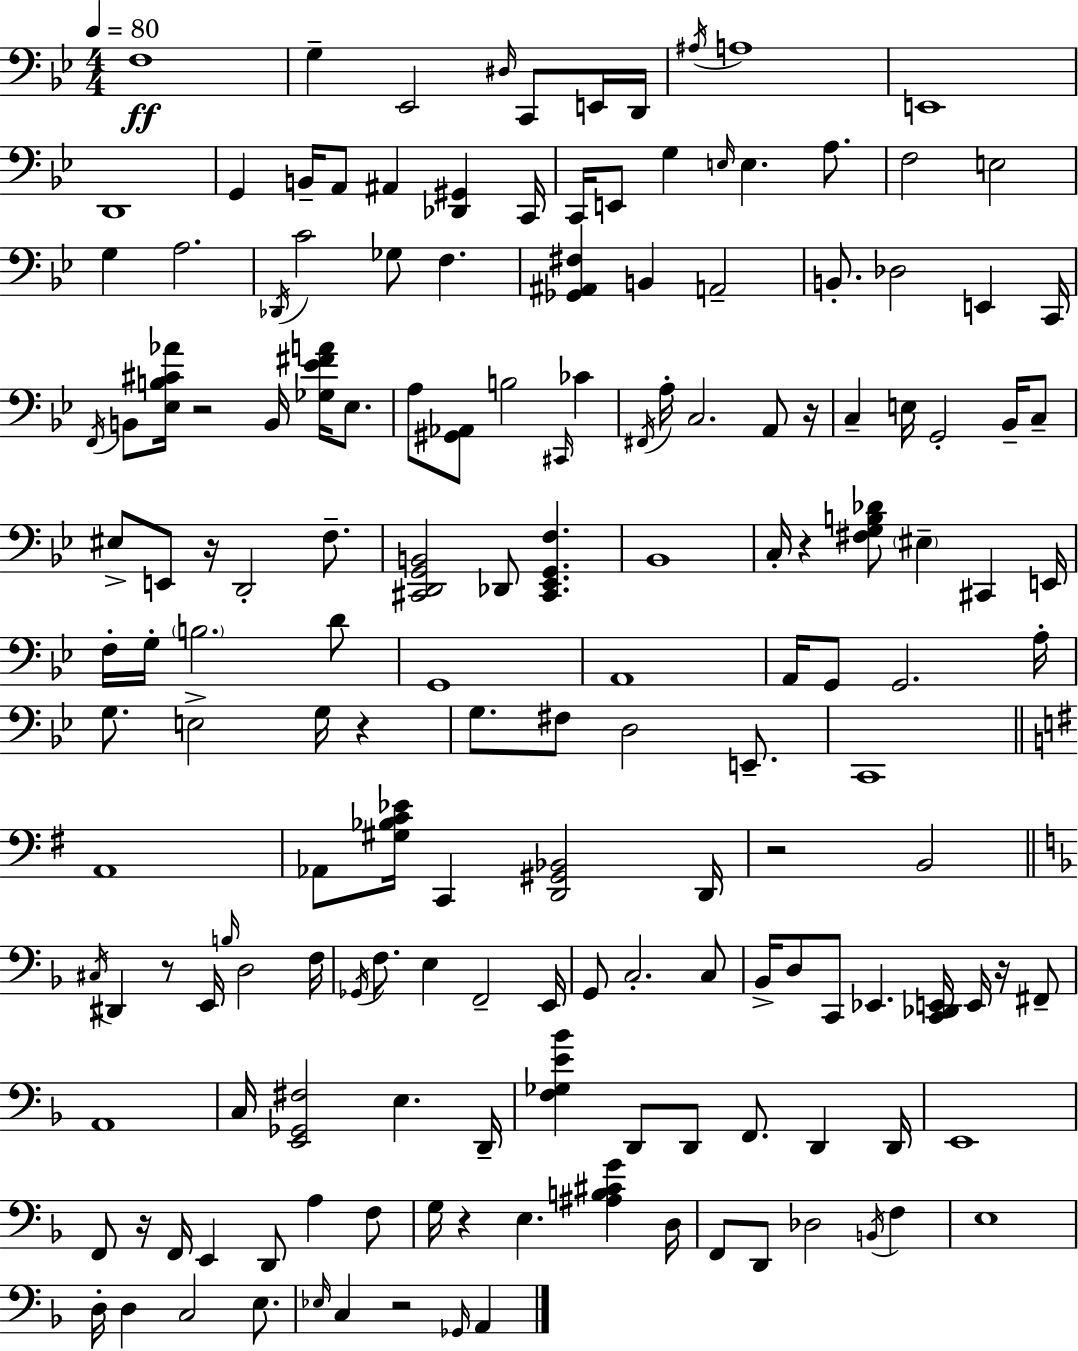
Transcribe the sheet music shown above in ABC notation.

X:1
T:
M:4/4
L:1/8
Q:1/4=80
K:Bb clef=bass
!ff!F,8 | !tenuto!G,2 E,,4 {^D,/2} C,, =E,,/2 =D,,/2 | {/^A,/2} =A,8 | =E,,8 |
D,,8 | G,,2 !tenuto!=B,,/2 A,, ^A,,2 [_D,,^G,,]2 C,,/2 | C,,/2 =E,, G,2 {=E,/2} =E,3 A,3/2 | F,4 =E,4 |
G,2 A,6 | {/_D,,/2} C4 _G, F,3 | [_G,,^A,,^F,]2 =B,,2 !tenuto!=A,,4 | .=B,,3/2 _D,4 =E,,2 C,,/2 |
{/F,,/2} =B,, [E,=B,^C_A]/2 z4 =B,,/2 [_G,E^F=A]/2 E,3/2 | A, [^G,,_A,,] =B,4 {^C,,/2} _C2 | {/^F,,/2} .A,/2 C,6 A,, z/2 | !tenuto!C,2 =E,/2 .G,,4 !tenuto!B,,/2 !tenuto!C, |
!accent!^E, =E,, z/2 .D,,4 !tenuto!F,3/2 | [^C,,D,,G,,=B,,]4 _D,, [^C,,E,,G,,F,]3 | B,,8 | .C,/2 z2 [^F,G,=B,_D] !tenuto!^E,2 ^C,,2 =E,,/2 |
.F,/2 .G,/2 =B,6 D | G,,8 | A,,8 | A,,/2 G,, G,,6 .A,/2 |
G,3/2 !accent!=E,4 G,/2 z2 | G,3/2 ^F, D,4 !tenuto!=E,,3/2 | C,,8 ||
K:G clef=bass
A,,8 | _A,, [^G,_B,C_E]/2 C,,2 [D,,^G,,_B,,]4 D,,/2 | z4 B,,4 ||
K:F clef=bass
{/^C,/2} ^D,,2 z E,,/2 {=B,/2} =D,4 F,/2 | {/_G,,/2} F,3/2 E,2 !tenuto!F,,4 E,,/2 | G,, .C,6 C, | !accent!B,,/2 D, C,, _E,,3 [C,,_D,,=E,,]/2 =E,,/2 z/2 !tenuto!^F,, |
A,,8 | C,/2 [E,,_G,,^F,]4 E,3 !tenuto!D,,/2 | [F,_G,EB]2 D,, D,, F,,3/2 D,,2 D,,/2 | E,,8 |
F,, z/2 F,,/2 E,,2 D,, A,2 F, | G,/2 z2 E,3 [^A,=B,^CG]2 D,/2 | F,, D,, _D,4 {/=B,,/2} F,2 | E,8 |
.D,/2 D,2 C,4 E,3/2 | {_E,/2} C,2 z4 {_G,,/2} A,,2 |]